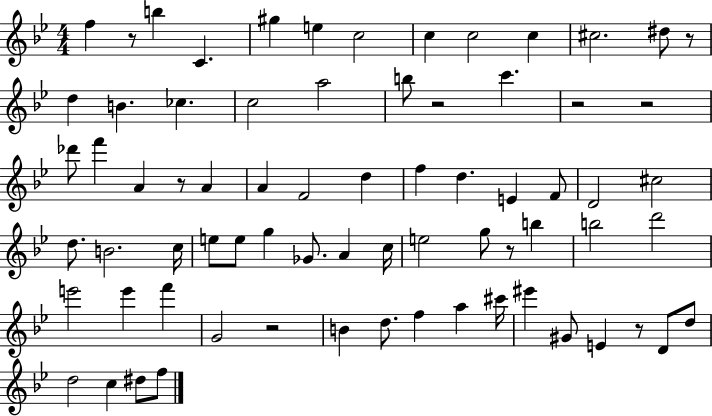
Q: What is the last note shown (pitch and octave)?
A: F5